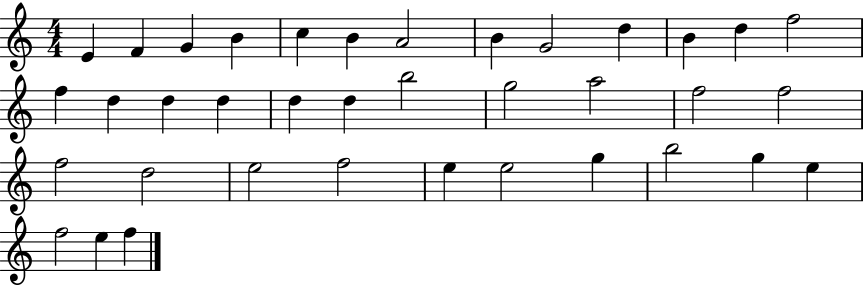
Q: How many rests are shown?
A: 0